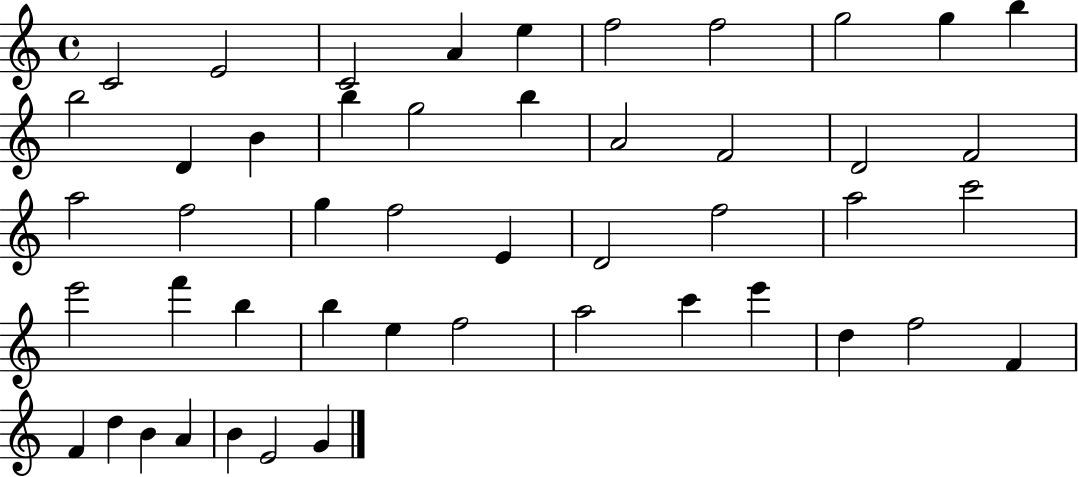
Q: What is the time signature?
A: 4/4